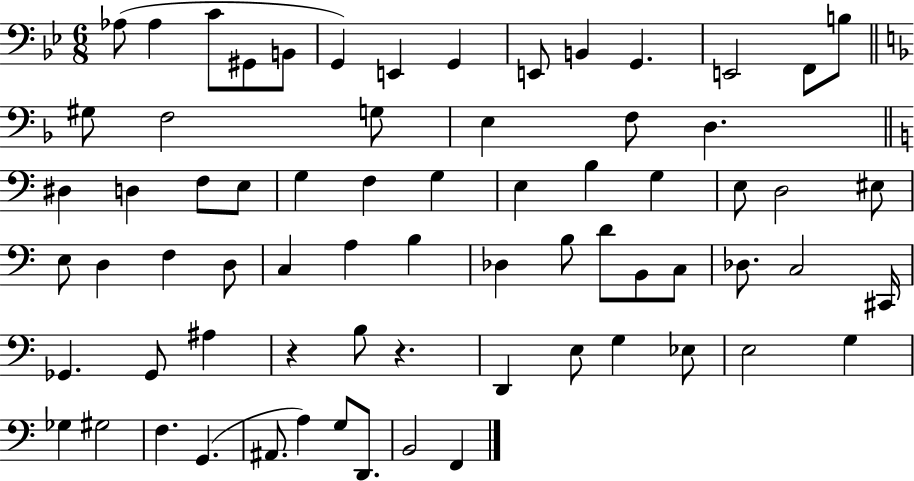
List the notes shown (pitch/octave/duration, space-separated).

Ab3/e Ab3/q C4/e G#2/e B2/e G2/q E2/q G2/q E2/e B2/q G2/q. E2/h F2/e B3/e G#3/e F3/h G3/e E3/q F3/e D3/q. D#3/q D3/q F3/e E3/e G3/q F3/q G3/q E3/q B3/q G3/q E3/e D3/h E#3/e E3/e D3/q F3/q D3/e C3/q A3/q B3/q Db3/q B3/e D4/e B2/e C3/e Db3/e. C3/h C#2/s Gb2/q. Gb2/e A#3/q R/q B3/e R/q. D2/q E3/e G3/q Eb3/e E3/h G3/q Gb3/q G#3/h F3/q. G2/q. A#2/e. A3/q G3/e D2/e. B2/h F2/q